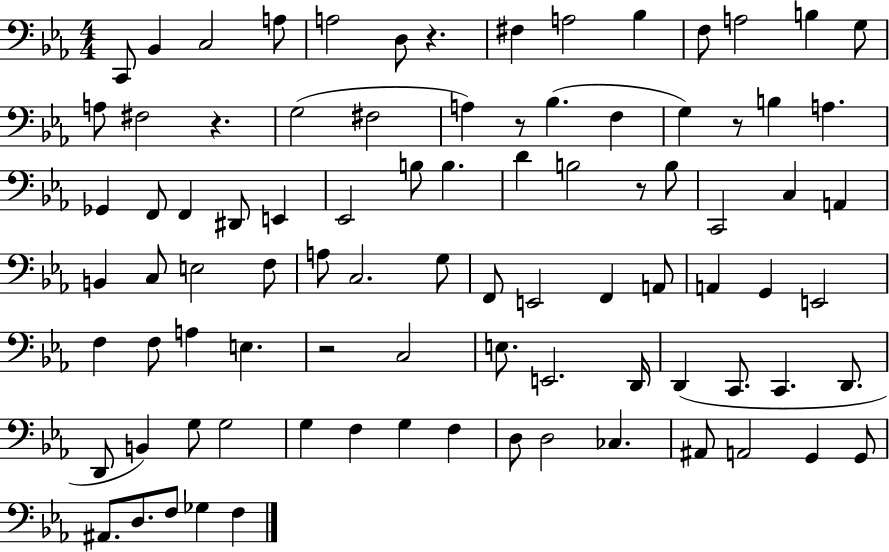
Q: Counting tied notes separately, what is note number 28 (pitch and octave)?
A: E2